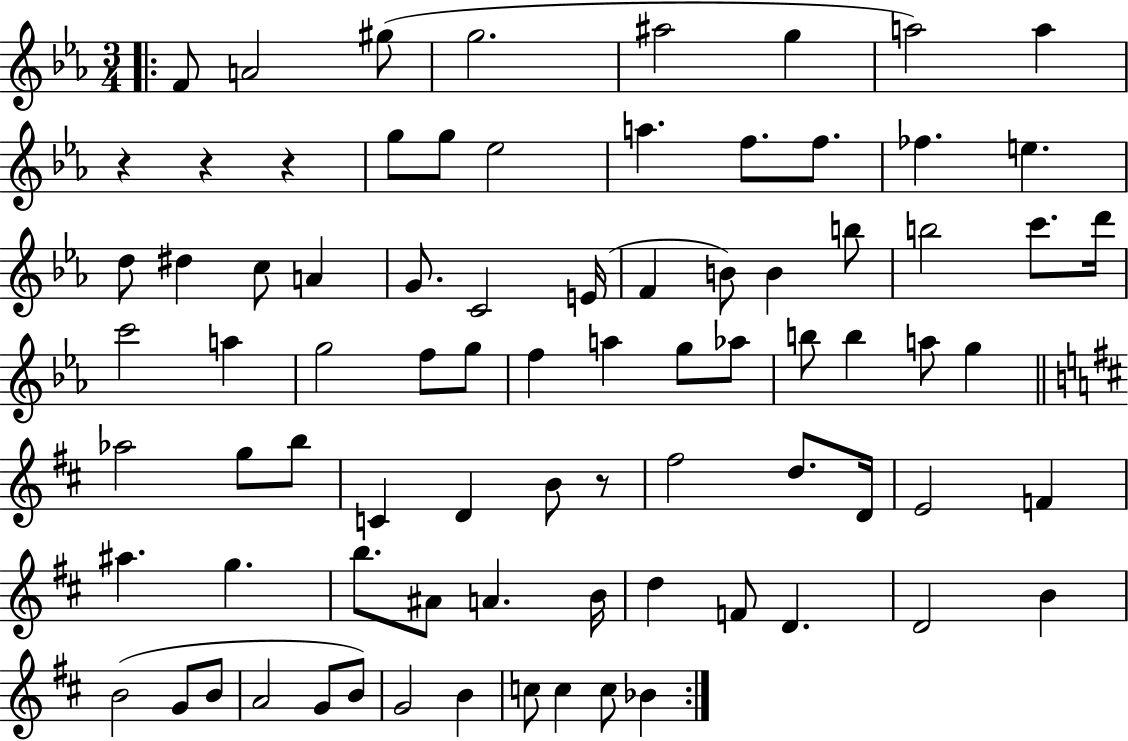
X:1
T:
M:3/4
L:1/8
K:Eb
|: F =A4 (^g | g6 | ^a4 g2 | =a4) =a2 |
z2 z2 z2 | g g e4 | =a3 f3/2 f3/2 | _f3 =e3 |
d ^d2 c =A2 | G3/2 C4 (=E/2 | F2 =B) =B2 =b | =b4 c'3/2 d'/2 |
c'4 =a2 | g4 f g | f2 =a2 g _a | =b =b2 =a g2 ||
K:D
_a4 g b | =C2 D2 B z | f4 d3/2 D/2 | E4 =F2 |
^a3 g3 | b3/2 ^A =A3 B/2 | d2 =F D3 | D4 B2 |
(B4 G B | A4 G B) | G4 B2 | =c =c2 =c _B2 :|